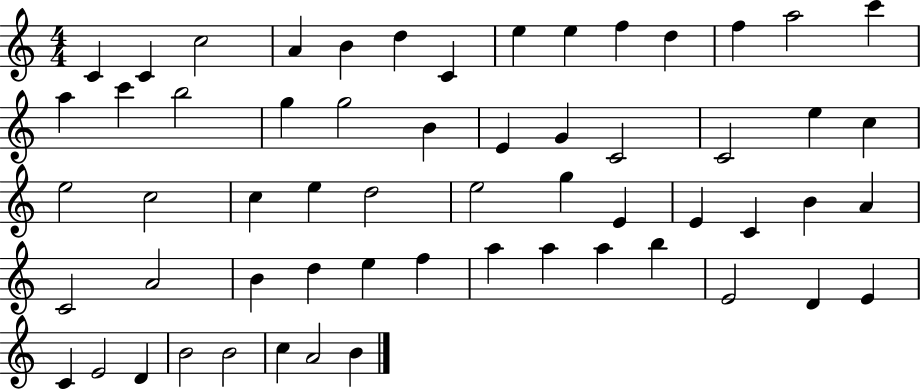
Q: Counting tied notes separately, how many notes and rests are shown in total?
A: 59